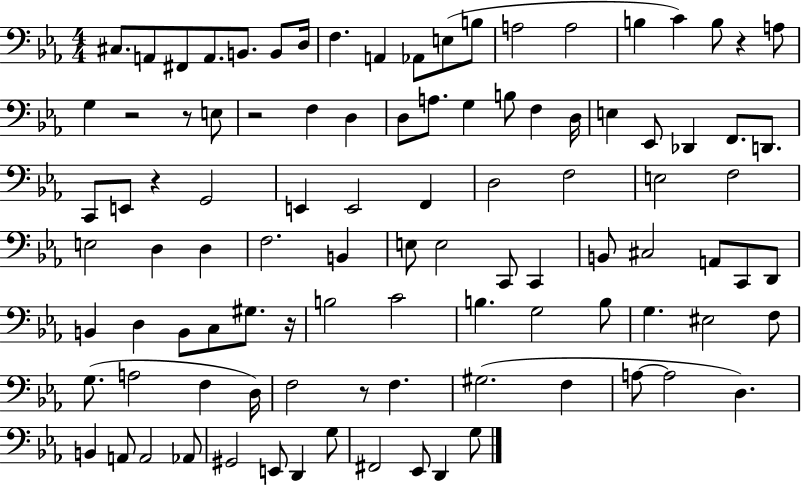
C#3/e. A2/e F#2/e A2/e. B2/e. B2/e D3/s F3/q. A2/q Ab2/e E3/e B3/e A3/h A3/h B3/q C4/q B3/e R/q A3/e G3/q R/h R/e E3/e R/h F3/q D3/q D3/e A3/e. G3/q B3/e F3/q D3/s E3/q Eb2/e Db2/q F2/e. D2/e. C2/e E2/e R/q G2/h E2/q E2/h F2/q D3/h F3/h E3/h F3/h E3/h D3/q D3/q F3/h. B2/q E3/e E3/h C2/e C2/q B2/e C#3/h A2/e C2/e D2/e B2/q D3/q B2/e C3/e G#3/e. R/s B3/h C4/h B3/q. G3/h B3/e G3/q. E#3/h F3/e G3/e. A3/h F3/q D3/s F3/h R/e F3/q. G#3/h. F3/q A3/e A3/h D3/q. B2/q A2/e A2/h Ab2/e G#2/h E2/e D2/q G3/e F#2/h Eb2/e D2/q G3/e